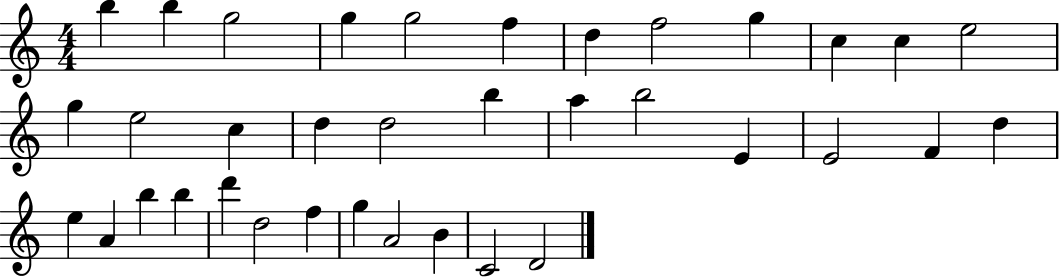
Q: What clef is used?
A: treble